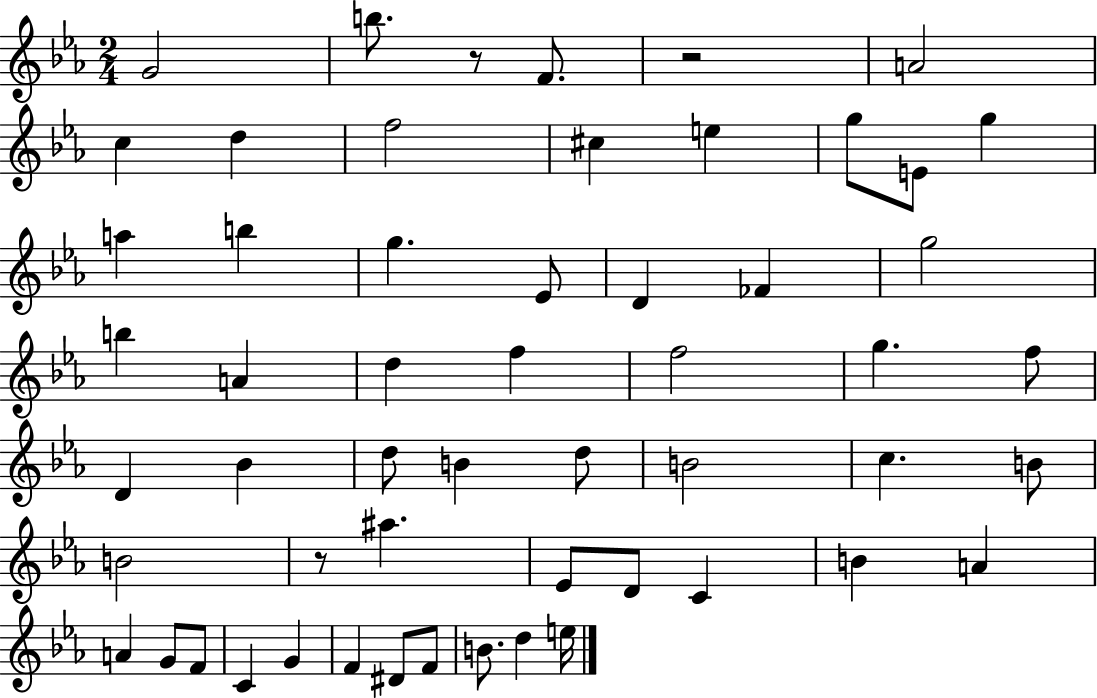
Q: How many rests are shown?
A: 3